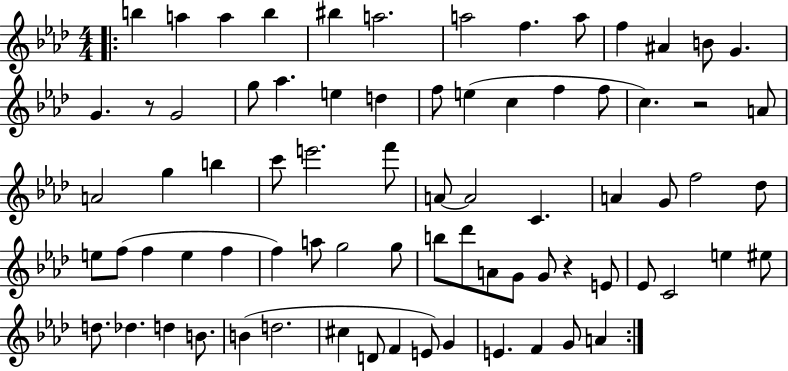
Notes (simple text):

B5/q A5/q A5/q B5/q B#5/q A5/h. A5/h F5/q. A5/e F5/q A#4/q B4/e G4/q. G4/q. R/e G4/h G5/e Ab5/q. E5/q D5/q F5/e E5/q C5/q F5/q F5/e C5/q. R/h A4/e A4/h G5/q B5/q C6/e E6/h. F6/e A4/e A4/h C4/q. A4/q G4/e F5/h Db5/e E5/e F5/e F5/q E5/q F5/q F5/q A5/e G5/h G5/e B5/e Db6/e A4/e G4/e G4/e R/q E4/e Eb4/e C4/h E5/q E#5/e D5/e. Db5/q. D5/q B4/e. B4/q D5/h. C#5/q D4/e F4/q E4/e G4/q E4/q. F4/q G4/e A4/q